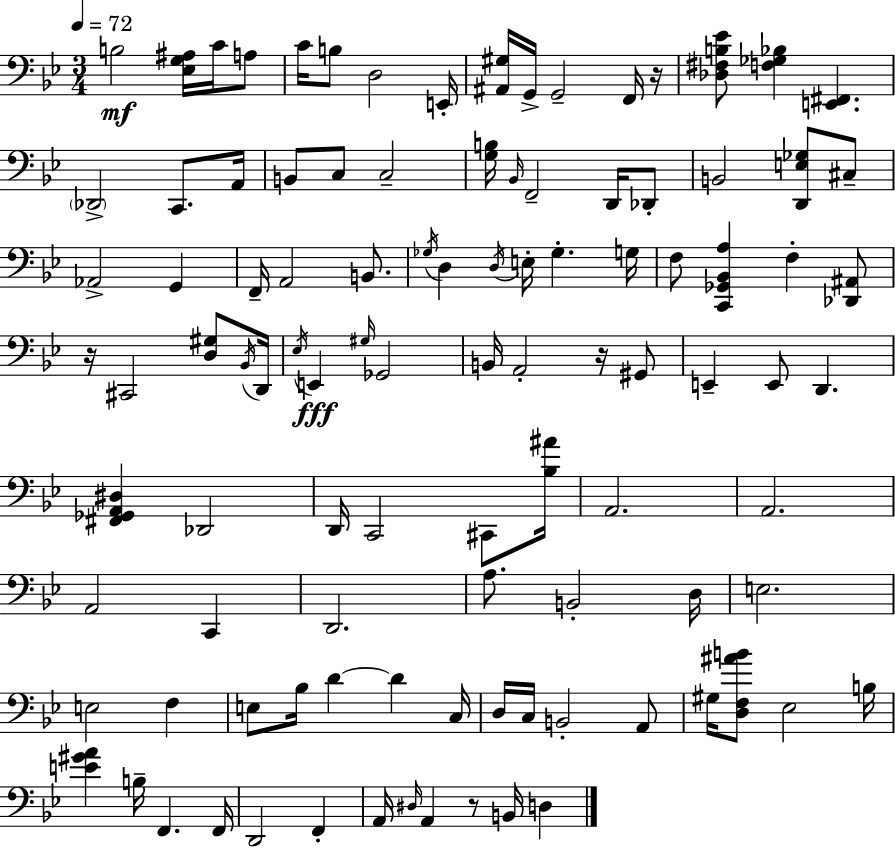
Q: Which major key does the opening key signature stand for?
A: Bb major